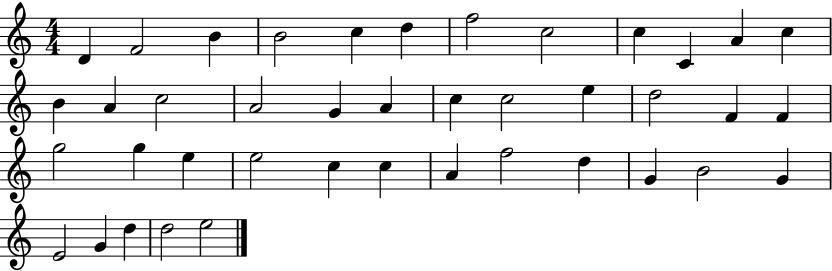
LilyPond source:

{
  \clef treble
  \numericTimeSignature
  \time 4/4
  \key c \major
  d'4 f'2 b'4 | b'2 c''4 d''4 | f''2 c''2 | c''4 c'4 a'4 c''4 | \break b'4 a'4 c''2 | a'2 g'4 a'4 | c''4 c''2 e''4 | d''2 f'4 f'4 | \break g''2 g''4 e''4 | e''2 c''4 c''4 | a'4 f''2 d''4 | g'4 b'2 g'4 | \break e'2 g'4 d''4 | d''2 e''2 | \bar "|."
}